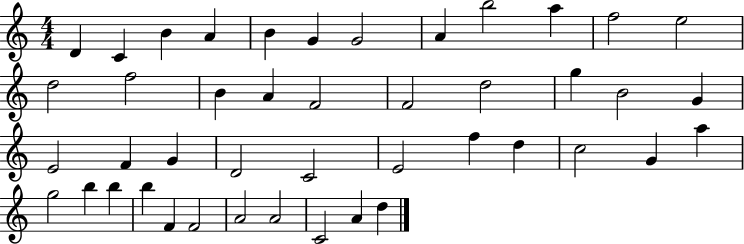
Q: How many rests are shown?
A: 0